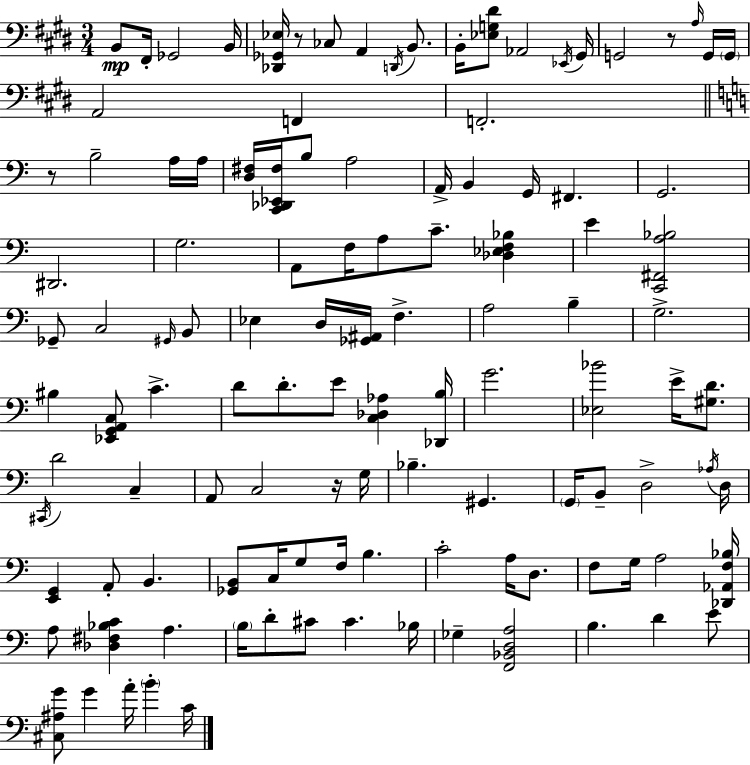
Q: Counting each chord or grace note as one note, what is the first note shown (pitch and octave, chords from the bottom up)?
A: B2